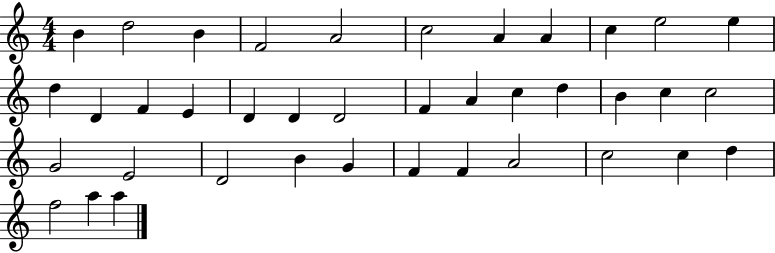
X:1
T:
M:4/4
L:1/8
K:C
B2 d4 B2 | F4 A4 | c4 A2 A2 | c2 e4 e2 |
d2 D2 F2 E2 | D2 D2 D4 | F2 A2 c2 d2 | B2 c2 c4 |
G4 E4 | D4 B2 G2 | F2 F2 A4 | c4 c2 d2 |
f4 a2 a2 |]